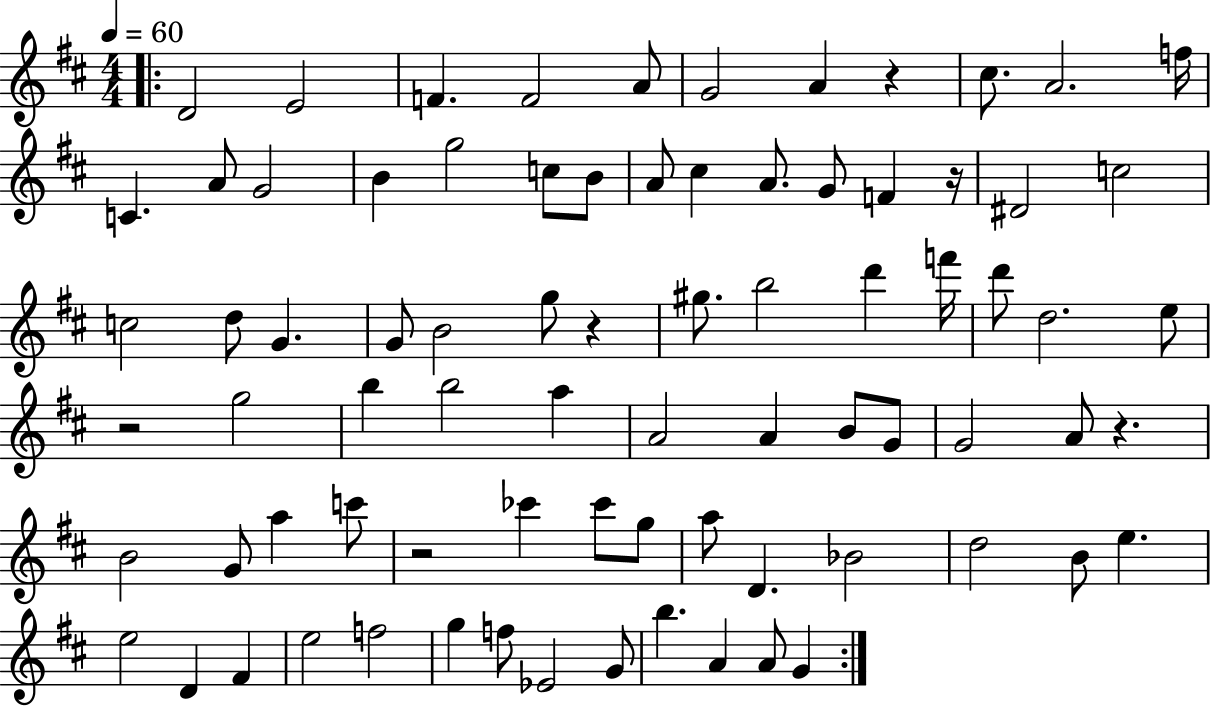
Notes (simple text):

D4/h E4/h F4/q. F4/h A4/e G4/h A4/q R/q C#5/e. A4/h. F5/s C4/q. A4/e G4/h B4/q G5/h C5/e B4/e A4/e C#5/q A4/e. G4/e F4/q R/s D#4/h C5/h C5/h D5/e G4/q. G4/e B4/h G5/e R/q G#5/e. B5/h D6/q F6/s D6/e D5/h. E5/e R/h G5/h B5/q B5/h A5/q A4/h A4/q B4/e G4/e G4/h A4/e R/q. B4/h G4/e A5/q C6/e R/h Cb6/q Cb6/e G5/e A5/e D4/q. Bb4/h D5/h B4/e E5/q. E5/h D4/q F#4/q E5/h F5/h G5/q F5/e Eb4/h G4/e B5/q. A4/q A4/e G4/q